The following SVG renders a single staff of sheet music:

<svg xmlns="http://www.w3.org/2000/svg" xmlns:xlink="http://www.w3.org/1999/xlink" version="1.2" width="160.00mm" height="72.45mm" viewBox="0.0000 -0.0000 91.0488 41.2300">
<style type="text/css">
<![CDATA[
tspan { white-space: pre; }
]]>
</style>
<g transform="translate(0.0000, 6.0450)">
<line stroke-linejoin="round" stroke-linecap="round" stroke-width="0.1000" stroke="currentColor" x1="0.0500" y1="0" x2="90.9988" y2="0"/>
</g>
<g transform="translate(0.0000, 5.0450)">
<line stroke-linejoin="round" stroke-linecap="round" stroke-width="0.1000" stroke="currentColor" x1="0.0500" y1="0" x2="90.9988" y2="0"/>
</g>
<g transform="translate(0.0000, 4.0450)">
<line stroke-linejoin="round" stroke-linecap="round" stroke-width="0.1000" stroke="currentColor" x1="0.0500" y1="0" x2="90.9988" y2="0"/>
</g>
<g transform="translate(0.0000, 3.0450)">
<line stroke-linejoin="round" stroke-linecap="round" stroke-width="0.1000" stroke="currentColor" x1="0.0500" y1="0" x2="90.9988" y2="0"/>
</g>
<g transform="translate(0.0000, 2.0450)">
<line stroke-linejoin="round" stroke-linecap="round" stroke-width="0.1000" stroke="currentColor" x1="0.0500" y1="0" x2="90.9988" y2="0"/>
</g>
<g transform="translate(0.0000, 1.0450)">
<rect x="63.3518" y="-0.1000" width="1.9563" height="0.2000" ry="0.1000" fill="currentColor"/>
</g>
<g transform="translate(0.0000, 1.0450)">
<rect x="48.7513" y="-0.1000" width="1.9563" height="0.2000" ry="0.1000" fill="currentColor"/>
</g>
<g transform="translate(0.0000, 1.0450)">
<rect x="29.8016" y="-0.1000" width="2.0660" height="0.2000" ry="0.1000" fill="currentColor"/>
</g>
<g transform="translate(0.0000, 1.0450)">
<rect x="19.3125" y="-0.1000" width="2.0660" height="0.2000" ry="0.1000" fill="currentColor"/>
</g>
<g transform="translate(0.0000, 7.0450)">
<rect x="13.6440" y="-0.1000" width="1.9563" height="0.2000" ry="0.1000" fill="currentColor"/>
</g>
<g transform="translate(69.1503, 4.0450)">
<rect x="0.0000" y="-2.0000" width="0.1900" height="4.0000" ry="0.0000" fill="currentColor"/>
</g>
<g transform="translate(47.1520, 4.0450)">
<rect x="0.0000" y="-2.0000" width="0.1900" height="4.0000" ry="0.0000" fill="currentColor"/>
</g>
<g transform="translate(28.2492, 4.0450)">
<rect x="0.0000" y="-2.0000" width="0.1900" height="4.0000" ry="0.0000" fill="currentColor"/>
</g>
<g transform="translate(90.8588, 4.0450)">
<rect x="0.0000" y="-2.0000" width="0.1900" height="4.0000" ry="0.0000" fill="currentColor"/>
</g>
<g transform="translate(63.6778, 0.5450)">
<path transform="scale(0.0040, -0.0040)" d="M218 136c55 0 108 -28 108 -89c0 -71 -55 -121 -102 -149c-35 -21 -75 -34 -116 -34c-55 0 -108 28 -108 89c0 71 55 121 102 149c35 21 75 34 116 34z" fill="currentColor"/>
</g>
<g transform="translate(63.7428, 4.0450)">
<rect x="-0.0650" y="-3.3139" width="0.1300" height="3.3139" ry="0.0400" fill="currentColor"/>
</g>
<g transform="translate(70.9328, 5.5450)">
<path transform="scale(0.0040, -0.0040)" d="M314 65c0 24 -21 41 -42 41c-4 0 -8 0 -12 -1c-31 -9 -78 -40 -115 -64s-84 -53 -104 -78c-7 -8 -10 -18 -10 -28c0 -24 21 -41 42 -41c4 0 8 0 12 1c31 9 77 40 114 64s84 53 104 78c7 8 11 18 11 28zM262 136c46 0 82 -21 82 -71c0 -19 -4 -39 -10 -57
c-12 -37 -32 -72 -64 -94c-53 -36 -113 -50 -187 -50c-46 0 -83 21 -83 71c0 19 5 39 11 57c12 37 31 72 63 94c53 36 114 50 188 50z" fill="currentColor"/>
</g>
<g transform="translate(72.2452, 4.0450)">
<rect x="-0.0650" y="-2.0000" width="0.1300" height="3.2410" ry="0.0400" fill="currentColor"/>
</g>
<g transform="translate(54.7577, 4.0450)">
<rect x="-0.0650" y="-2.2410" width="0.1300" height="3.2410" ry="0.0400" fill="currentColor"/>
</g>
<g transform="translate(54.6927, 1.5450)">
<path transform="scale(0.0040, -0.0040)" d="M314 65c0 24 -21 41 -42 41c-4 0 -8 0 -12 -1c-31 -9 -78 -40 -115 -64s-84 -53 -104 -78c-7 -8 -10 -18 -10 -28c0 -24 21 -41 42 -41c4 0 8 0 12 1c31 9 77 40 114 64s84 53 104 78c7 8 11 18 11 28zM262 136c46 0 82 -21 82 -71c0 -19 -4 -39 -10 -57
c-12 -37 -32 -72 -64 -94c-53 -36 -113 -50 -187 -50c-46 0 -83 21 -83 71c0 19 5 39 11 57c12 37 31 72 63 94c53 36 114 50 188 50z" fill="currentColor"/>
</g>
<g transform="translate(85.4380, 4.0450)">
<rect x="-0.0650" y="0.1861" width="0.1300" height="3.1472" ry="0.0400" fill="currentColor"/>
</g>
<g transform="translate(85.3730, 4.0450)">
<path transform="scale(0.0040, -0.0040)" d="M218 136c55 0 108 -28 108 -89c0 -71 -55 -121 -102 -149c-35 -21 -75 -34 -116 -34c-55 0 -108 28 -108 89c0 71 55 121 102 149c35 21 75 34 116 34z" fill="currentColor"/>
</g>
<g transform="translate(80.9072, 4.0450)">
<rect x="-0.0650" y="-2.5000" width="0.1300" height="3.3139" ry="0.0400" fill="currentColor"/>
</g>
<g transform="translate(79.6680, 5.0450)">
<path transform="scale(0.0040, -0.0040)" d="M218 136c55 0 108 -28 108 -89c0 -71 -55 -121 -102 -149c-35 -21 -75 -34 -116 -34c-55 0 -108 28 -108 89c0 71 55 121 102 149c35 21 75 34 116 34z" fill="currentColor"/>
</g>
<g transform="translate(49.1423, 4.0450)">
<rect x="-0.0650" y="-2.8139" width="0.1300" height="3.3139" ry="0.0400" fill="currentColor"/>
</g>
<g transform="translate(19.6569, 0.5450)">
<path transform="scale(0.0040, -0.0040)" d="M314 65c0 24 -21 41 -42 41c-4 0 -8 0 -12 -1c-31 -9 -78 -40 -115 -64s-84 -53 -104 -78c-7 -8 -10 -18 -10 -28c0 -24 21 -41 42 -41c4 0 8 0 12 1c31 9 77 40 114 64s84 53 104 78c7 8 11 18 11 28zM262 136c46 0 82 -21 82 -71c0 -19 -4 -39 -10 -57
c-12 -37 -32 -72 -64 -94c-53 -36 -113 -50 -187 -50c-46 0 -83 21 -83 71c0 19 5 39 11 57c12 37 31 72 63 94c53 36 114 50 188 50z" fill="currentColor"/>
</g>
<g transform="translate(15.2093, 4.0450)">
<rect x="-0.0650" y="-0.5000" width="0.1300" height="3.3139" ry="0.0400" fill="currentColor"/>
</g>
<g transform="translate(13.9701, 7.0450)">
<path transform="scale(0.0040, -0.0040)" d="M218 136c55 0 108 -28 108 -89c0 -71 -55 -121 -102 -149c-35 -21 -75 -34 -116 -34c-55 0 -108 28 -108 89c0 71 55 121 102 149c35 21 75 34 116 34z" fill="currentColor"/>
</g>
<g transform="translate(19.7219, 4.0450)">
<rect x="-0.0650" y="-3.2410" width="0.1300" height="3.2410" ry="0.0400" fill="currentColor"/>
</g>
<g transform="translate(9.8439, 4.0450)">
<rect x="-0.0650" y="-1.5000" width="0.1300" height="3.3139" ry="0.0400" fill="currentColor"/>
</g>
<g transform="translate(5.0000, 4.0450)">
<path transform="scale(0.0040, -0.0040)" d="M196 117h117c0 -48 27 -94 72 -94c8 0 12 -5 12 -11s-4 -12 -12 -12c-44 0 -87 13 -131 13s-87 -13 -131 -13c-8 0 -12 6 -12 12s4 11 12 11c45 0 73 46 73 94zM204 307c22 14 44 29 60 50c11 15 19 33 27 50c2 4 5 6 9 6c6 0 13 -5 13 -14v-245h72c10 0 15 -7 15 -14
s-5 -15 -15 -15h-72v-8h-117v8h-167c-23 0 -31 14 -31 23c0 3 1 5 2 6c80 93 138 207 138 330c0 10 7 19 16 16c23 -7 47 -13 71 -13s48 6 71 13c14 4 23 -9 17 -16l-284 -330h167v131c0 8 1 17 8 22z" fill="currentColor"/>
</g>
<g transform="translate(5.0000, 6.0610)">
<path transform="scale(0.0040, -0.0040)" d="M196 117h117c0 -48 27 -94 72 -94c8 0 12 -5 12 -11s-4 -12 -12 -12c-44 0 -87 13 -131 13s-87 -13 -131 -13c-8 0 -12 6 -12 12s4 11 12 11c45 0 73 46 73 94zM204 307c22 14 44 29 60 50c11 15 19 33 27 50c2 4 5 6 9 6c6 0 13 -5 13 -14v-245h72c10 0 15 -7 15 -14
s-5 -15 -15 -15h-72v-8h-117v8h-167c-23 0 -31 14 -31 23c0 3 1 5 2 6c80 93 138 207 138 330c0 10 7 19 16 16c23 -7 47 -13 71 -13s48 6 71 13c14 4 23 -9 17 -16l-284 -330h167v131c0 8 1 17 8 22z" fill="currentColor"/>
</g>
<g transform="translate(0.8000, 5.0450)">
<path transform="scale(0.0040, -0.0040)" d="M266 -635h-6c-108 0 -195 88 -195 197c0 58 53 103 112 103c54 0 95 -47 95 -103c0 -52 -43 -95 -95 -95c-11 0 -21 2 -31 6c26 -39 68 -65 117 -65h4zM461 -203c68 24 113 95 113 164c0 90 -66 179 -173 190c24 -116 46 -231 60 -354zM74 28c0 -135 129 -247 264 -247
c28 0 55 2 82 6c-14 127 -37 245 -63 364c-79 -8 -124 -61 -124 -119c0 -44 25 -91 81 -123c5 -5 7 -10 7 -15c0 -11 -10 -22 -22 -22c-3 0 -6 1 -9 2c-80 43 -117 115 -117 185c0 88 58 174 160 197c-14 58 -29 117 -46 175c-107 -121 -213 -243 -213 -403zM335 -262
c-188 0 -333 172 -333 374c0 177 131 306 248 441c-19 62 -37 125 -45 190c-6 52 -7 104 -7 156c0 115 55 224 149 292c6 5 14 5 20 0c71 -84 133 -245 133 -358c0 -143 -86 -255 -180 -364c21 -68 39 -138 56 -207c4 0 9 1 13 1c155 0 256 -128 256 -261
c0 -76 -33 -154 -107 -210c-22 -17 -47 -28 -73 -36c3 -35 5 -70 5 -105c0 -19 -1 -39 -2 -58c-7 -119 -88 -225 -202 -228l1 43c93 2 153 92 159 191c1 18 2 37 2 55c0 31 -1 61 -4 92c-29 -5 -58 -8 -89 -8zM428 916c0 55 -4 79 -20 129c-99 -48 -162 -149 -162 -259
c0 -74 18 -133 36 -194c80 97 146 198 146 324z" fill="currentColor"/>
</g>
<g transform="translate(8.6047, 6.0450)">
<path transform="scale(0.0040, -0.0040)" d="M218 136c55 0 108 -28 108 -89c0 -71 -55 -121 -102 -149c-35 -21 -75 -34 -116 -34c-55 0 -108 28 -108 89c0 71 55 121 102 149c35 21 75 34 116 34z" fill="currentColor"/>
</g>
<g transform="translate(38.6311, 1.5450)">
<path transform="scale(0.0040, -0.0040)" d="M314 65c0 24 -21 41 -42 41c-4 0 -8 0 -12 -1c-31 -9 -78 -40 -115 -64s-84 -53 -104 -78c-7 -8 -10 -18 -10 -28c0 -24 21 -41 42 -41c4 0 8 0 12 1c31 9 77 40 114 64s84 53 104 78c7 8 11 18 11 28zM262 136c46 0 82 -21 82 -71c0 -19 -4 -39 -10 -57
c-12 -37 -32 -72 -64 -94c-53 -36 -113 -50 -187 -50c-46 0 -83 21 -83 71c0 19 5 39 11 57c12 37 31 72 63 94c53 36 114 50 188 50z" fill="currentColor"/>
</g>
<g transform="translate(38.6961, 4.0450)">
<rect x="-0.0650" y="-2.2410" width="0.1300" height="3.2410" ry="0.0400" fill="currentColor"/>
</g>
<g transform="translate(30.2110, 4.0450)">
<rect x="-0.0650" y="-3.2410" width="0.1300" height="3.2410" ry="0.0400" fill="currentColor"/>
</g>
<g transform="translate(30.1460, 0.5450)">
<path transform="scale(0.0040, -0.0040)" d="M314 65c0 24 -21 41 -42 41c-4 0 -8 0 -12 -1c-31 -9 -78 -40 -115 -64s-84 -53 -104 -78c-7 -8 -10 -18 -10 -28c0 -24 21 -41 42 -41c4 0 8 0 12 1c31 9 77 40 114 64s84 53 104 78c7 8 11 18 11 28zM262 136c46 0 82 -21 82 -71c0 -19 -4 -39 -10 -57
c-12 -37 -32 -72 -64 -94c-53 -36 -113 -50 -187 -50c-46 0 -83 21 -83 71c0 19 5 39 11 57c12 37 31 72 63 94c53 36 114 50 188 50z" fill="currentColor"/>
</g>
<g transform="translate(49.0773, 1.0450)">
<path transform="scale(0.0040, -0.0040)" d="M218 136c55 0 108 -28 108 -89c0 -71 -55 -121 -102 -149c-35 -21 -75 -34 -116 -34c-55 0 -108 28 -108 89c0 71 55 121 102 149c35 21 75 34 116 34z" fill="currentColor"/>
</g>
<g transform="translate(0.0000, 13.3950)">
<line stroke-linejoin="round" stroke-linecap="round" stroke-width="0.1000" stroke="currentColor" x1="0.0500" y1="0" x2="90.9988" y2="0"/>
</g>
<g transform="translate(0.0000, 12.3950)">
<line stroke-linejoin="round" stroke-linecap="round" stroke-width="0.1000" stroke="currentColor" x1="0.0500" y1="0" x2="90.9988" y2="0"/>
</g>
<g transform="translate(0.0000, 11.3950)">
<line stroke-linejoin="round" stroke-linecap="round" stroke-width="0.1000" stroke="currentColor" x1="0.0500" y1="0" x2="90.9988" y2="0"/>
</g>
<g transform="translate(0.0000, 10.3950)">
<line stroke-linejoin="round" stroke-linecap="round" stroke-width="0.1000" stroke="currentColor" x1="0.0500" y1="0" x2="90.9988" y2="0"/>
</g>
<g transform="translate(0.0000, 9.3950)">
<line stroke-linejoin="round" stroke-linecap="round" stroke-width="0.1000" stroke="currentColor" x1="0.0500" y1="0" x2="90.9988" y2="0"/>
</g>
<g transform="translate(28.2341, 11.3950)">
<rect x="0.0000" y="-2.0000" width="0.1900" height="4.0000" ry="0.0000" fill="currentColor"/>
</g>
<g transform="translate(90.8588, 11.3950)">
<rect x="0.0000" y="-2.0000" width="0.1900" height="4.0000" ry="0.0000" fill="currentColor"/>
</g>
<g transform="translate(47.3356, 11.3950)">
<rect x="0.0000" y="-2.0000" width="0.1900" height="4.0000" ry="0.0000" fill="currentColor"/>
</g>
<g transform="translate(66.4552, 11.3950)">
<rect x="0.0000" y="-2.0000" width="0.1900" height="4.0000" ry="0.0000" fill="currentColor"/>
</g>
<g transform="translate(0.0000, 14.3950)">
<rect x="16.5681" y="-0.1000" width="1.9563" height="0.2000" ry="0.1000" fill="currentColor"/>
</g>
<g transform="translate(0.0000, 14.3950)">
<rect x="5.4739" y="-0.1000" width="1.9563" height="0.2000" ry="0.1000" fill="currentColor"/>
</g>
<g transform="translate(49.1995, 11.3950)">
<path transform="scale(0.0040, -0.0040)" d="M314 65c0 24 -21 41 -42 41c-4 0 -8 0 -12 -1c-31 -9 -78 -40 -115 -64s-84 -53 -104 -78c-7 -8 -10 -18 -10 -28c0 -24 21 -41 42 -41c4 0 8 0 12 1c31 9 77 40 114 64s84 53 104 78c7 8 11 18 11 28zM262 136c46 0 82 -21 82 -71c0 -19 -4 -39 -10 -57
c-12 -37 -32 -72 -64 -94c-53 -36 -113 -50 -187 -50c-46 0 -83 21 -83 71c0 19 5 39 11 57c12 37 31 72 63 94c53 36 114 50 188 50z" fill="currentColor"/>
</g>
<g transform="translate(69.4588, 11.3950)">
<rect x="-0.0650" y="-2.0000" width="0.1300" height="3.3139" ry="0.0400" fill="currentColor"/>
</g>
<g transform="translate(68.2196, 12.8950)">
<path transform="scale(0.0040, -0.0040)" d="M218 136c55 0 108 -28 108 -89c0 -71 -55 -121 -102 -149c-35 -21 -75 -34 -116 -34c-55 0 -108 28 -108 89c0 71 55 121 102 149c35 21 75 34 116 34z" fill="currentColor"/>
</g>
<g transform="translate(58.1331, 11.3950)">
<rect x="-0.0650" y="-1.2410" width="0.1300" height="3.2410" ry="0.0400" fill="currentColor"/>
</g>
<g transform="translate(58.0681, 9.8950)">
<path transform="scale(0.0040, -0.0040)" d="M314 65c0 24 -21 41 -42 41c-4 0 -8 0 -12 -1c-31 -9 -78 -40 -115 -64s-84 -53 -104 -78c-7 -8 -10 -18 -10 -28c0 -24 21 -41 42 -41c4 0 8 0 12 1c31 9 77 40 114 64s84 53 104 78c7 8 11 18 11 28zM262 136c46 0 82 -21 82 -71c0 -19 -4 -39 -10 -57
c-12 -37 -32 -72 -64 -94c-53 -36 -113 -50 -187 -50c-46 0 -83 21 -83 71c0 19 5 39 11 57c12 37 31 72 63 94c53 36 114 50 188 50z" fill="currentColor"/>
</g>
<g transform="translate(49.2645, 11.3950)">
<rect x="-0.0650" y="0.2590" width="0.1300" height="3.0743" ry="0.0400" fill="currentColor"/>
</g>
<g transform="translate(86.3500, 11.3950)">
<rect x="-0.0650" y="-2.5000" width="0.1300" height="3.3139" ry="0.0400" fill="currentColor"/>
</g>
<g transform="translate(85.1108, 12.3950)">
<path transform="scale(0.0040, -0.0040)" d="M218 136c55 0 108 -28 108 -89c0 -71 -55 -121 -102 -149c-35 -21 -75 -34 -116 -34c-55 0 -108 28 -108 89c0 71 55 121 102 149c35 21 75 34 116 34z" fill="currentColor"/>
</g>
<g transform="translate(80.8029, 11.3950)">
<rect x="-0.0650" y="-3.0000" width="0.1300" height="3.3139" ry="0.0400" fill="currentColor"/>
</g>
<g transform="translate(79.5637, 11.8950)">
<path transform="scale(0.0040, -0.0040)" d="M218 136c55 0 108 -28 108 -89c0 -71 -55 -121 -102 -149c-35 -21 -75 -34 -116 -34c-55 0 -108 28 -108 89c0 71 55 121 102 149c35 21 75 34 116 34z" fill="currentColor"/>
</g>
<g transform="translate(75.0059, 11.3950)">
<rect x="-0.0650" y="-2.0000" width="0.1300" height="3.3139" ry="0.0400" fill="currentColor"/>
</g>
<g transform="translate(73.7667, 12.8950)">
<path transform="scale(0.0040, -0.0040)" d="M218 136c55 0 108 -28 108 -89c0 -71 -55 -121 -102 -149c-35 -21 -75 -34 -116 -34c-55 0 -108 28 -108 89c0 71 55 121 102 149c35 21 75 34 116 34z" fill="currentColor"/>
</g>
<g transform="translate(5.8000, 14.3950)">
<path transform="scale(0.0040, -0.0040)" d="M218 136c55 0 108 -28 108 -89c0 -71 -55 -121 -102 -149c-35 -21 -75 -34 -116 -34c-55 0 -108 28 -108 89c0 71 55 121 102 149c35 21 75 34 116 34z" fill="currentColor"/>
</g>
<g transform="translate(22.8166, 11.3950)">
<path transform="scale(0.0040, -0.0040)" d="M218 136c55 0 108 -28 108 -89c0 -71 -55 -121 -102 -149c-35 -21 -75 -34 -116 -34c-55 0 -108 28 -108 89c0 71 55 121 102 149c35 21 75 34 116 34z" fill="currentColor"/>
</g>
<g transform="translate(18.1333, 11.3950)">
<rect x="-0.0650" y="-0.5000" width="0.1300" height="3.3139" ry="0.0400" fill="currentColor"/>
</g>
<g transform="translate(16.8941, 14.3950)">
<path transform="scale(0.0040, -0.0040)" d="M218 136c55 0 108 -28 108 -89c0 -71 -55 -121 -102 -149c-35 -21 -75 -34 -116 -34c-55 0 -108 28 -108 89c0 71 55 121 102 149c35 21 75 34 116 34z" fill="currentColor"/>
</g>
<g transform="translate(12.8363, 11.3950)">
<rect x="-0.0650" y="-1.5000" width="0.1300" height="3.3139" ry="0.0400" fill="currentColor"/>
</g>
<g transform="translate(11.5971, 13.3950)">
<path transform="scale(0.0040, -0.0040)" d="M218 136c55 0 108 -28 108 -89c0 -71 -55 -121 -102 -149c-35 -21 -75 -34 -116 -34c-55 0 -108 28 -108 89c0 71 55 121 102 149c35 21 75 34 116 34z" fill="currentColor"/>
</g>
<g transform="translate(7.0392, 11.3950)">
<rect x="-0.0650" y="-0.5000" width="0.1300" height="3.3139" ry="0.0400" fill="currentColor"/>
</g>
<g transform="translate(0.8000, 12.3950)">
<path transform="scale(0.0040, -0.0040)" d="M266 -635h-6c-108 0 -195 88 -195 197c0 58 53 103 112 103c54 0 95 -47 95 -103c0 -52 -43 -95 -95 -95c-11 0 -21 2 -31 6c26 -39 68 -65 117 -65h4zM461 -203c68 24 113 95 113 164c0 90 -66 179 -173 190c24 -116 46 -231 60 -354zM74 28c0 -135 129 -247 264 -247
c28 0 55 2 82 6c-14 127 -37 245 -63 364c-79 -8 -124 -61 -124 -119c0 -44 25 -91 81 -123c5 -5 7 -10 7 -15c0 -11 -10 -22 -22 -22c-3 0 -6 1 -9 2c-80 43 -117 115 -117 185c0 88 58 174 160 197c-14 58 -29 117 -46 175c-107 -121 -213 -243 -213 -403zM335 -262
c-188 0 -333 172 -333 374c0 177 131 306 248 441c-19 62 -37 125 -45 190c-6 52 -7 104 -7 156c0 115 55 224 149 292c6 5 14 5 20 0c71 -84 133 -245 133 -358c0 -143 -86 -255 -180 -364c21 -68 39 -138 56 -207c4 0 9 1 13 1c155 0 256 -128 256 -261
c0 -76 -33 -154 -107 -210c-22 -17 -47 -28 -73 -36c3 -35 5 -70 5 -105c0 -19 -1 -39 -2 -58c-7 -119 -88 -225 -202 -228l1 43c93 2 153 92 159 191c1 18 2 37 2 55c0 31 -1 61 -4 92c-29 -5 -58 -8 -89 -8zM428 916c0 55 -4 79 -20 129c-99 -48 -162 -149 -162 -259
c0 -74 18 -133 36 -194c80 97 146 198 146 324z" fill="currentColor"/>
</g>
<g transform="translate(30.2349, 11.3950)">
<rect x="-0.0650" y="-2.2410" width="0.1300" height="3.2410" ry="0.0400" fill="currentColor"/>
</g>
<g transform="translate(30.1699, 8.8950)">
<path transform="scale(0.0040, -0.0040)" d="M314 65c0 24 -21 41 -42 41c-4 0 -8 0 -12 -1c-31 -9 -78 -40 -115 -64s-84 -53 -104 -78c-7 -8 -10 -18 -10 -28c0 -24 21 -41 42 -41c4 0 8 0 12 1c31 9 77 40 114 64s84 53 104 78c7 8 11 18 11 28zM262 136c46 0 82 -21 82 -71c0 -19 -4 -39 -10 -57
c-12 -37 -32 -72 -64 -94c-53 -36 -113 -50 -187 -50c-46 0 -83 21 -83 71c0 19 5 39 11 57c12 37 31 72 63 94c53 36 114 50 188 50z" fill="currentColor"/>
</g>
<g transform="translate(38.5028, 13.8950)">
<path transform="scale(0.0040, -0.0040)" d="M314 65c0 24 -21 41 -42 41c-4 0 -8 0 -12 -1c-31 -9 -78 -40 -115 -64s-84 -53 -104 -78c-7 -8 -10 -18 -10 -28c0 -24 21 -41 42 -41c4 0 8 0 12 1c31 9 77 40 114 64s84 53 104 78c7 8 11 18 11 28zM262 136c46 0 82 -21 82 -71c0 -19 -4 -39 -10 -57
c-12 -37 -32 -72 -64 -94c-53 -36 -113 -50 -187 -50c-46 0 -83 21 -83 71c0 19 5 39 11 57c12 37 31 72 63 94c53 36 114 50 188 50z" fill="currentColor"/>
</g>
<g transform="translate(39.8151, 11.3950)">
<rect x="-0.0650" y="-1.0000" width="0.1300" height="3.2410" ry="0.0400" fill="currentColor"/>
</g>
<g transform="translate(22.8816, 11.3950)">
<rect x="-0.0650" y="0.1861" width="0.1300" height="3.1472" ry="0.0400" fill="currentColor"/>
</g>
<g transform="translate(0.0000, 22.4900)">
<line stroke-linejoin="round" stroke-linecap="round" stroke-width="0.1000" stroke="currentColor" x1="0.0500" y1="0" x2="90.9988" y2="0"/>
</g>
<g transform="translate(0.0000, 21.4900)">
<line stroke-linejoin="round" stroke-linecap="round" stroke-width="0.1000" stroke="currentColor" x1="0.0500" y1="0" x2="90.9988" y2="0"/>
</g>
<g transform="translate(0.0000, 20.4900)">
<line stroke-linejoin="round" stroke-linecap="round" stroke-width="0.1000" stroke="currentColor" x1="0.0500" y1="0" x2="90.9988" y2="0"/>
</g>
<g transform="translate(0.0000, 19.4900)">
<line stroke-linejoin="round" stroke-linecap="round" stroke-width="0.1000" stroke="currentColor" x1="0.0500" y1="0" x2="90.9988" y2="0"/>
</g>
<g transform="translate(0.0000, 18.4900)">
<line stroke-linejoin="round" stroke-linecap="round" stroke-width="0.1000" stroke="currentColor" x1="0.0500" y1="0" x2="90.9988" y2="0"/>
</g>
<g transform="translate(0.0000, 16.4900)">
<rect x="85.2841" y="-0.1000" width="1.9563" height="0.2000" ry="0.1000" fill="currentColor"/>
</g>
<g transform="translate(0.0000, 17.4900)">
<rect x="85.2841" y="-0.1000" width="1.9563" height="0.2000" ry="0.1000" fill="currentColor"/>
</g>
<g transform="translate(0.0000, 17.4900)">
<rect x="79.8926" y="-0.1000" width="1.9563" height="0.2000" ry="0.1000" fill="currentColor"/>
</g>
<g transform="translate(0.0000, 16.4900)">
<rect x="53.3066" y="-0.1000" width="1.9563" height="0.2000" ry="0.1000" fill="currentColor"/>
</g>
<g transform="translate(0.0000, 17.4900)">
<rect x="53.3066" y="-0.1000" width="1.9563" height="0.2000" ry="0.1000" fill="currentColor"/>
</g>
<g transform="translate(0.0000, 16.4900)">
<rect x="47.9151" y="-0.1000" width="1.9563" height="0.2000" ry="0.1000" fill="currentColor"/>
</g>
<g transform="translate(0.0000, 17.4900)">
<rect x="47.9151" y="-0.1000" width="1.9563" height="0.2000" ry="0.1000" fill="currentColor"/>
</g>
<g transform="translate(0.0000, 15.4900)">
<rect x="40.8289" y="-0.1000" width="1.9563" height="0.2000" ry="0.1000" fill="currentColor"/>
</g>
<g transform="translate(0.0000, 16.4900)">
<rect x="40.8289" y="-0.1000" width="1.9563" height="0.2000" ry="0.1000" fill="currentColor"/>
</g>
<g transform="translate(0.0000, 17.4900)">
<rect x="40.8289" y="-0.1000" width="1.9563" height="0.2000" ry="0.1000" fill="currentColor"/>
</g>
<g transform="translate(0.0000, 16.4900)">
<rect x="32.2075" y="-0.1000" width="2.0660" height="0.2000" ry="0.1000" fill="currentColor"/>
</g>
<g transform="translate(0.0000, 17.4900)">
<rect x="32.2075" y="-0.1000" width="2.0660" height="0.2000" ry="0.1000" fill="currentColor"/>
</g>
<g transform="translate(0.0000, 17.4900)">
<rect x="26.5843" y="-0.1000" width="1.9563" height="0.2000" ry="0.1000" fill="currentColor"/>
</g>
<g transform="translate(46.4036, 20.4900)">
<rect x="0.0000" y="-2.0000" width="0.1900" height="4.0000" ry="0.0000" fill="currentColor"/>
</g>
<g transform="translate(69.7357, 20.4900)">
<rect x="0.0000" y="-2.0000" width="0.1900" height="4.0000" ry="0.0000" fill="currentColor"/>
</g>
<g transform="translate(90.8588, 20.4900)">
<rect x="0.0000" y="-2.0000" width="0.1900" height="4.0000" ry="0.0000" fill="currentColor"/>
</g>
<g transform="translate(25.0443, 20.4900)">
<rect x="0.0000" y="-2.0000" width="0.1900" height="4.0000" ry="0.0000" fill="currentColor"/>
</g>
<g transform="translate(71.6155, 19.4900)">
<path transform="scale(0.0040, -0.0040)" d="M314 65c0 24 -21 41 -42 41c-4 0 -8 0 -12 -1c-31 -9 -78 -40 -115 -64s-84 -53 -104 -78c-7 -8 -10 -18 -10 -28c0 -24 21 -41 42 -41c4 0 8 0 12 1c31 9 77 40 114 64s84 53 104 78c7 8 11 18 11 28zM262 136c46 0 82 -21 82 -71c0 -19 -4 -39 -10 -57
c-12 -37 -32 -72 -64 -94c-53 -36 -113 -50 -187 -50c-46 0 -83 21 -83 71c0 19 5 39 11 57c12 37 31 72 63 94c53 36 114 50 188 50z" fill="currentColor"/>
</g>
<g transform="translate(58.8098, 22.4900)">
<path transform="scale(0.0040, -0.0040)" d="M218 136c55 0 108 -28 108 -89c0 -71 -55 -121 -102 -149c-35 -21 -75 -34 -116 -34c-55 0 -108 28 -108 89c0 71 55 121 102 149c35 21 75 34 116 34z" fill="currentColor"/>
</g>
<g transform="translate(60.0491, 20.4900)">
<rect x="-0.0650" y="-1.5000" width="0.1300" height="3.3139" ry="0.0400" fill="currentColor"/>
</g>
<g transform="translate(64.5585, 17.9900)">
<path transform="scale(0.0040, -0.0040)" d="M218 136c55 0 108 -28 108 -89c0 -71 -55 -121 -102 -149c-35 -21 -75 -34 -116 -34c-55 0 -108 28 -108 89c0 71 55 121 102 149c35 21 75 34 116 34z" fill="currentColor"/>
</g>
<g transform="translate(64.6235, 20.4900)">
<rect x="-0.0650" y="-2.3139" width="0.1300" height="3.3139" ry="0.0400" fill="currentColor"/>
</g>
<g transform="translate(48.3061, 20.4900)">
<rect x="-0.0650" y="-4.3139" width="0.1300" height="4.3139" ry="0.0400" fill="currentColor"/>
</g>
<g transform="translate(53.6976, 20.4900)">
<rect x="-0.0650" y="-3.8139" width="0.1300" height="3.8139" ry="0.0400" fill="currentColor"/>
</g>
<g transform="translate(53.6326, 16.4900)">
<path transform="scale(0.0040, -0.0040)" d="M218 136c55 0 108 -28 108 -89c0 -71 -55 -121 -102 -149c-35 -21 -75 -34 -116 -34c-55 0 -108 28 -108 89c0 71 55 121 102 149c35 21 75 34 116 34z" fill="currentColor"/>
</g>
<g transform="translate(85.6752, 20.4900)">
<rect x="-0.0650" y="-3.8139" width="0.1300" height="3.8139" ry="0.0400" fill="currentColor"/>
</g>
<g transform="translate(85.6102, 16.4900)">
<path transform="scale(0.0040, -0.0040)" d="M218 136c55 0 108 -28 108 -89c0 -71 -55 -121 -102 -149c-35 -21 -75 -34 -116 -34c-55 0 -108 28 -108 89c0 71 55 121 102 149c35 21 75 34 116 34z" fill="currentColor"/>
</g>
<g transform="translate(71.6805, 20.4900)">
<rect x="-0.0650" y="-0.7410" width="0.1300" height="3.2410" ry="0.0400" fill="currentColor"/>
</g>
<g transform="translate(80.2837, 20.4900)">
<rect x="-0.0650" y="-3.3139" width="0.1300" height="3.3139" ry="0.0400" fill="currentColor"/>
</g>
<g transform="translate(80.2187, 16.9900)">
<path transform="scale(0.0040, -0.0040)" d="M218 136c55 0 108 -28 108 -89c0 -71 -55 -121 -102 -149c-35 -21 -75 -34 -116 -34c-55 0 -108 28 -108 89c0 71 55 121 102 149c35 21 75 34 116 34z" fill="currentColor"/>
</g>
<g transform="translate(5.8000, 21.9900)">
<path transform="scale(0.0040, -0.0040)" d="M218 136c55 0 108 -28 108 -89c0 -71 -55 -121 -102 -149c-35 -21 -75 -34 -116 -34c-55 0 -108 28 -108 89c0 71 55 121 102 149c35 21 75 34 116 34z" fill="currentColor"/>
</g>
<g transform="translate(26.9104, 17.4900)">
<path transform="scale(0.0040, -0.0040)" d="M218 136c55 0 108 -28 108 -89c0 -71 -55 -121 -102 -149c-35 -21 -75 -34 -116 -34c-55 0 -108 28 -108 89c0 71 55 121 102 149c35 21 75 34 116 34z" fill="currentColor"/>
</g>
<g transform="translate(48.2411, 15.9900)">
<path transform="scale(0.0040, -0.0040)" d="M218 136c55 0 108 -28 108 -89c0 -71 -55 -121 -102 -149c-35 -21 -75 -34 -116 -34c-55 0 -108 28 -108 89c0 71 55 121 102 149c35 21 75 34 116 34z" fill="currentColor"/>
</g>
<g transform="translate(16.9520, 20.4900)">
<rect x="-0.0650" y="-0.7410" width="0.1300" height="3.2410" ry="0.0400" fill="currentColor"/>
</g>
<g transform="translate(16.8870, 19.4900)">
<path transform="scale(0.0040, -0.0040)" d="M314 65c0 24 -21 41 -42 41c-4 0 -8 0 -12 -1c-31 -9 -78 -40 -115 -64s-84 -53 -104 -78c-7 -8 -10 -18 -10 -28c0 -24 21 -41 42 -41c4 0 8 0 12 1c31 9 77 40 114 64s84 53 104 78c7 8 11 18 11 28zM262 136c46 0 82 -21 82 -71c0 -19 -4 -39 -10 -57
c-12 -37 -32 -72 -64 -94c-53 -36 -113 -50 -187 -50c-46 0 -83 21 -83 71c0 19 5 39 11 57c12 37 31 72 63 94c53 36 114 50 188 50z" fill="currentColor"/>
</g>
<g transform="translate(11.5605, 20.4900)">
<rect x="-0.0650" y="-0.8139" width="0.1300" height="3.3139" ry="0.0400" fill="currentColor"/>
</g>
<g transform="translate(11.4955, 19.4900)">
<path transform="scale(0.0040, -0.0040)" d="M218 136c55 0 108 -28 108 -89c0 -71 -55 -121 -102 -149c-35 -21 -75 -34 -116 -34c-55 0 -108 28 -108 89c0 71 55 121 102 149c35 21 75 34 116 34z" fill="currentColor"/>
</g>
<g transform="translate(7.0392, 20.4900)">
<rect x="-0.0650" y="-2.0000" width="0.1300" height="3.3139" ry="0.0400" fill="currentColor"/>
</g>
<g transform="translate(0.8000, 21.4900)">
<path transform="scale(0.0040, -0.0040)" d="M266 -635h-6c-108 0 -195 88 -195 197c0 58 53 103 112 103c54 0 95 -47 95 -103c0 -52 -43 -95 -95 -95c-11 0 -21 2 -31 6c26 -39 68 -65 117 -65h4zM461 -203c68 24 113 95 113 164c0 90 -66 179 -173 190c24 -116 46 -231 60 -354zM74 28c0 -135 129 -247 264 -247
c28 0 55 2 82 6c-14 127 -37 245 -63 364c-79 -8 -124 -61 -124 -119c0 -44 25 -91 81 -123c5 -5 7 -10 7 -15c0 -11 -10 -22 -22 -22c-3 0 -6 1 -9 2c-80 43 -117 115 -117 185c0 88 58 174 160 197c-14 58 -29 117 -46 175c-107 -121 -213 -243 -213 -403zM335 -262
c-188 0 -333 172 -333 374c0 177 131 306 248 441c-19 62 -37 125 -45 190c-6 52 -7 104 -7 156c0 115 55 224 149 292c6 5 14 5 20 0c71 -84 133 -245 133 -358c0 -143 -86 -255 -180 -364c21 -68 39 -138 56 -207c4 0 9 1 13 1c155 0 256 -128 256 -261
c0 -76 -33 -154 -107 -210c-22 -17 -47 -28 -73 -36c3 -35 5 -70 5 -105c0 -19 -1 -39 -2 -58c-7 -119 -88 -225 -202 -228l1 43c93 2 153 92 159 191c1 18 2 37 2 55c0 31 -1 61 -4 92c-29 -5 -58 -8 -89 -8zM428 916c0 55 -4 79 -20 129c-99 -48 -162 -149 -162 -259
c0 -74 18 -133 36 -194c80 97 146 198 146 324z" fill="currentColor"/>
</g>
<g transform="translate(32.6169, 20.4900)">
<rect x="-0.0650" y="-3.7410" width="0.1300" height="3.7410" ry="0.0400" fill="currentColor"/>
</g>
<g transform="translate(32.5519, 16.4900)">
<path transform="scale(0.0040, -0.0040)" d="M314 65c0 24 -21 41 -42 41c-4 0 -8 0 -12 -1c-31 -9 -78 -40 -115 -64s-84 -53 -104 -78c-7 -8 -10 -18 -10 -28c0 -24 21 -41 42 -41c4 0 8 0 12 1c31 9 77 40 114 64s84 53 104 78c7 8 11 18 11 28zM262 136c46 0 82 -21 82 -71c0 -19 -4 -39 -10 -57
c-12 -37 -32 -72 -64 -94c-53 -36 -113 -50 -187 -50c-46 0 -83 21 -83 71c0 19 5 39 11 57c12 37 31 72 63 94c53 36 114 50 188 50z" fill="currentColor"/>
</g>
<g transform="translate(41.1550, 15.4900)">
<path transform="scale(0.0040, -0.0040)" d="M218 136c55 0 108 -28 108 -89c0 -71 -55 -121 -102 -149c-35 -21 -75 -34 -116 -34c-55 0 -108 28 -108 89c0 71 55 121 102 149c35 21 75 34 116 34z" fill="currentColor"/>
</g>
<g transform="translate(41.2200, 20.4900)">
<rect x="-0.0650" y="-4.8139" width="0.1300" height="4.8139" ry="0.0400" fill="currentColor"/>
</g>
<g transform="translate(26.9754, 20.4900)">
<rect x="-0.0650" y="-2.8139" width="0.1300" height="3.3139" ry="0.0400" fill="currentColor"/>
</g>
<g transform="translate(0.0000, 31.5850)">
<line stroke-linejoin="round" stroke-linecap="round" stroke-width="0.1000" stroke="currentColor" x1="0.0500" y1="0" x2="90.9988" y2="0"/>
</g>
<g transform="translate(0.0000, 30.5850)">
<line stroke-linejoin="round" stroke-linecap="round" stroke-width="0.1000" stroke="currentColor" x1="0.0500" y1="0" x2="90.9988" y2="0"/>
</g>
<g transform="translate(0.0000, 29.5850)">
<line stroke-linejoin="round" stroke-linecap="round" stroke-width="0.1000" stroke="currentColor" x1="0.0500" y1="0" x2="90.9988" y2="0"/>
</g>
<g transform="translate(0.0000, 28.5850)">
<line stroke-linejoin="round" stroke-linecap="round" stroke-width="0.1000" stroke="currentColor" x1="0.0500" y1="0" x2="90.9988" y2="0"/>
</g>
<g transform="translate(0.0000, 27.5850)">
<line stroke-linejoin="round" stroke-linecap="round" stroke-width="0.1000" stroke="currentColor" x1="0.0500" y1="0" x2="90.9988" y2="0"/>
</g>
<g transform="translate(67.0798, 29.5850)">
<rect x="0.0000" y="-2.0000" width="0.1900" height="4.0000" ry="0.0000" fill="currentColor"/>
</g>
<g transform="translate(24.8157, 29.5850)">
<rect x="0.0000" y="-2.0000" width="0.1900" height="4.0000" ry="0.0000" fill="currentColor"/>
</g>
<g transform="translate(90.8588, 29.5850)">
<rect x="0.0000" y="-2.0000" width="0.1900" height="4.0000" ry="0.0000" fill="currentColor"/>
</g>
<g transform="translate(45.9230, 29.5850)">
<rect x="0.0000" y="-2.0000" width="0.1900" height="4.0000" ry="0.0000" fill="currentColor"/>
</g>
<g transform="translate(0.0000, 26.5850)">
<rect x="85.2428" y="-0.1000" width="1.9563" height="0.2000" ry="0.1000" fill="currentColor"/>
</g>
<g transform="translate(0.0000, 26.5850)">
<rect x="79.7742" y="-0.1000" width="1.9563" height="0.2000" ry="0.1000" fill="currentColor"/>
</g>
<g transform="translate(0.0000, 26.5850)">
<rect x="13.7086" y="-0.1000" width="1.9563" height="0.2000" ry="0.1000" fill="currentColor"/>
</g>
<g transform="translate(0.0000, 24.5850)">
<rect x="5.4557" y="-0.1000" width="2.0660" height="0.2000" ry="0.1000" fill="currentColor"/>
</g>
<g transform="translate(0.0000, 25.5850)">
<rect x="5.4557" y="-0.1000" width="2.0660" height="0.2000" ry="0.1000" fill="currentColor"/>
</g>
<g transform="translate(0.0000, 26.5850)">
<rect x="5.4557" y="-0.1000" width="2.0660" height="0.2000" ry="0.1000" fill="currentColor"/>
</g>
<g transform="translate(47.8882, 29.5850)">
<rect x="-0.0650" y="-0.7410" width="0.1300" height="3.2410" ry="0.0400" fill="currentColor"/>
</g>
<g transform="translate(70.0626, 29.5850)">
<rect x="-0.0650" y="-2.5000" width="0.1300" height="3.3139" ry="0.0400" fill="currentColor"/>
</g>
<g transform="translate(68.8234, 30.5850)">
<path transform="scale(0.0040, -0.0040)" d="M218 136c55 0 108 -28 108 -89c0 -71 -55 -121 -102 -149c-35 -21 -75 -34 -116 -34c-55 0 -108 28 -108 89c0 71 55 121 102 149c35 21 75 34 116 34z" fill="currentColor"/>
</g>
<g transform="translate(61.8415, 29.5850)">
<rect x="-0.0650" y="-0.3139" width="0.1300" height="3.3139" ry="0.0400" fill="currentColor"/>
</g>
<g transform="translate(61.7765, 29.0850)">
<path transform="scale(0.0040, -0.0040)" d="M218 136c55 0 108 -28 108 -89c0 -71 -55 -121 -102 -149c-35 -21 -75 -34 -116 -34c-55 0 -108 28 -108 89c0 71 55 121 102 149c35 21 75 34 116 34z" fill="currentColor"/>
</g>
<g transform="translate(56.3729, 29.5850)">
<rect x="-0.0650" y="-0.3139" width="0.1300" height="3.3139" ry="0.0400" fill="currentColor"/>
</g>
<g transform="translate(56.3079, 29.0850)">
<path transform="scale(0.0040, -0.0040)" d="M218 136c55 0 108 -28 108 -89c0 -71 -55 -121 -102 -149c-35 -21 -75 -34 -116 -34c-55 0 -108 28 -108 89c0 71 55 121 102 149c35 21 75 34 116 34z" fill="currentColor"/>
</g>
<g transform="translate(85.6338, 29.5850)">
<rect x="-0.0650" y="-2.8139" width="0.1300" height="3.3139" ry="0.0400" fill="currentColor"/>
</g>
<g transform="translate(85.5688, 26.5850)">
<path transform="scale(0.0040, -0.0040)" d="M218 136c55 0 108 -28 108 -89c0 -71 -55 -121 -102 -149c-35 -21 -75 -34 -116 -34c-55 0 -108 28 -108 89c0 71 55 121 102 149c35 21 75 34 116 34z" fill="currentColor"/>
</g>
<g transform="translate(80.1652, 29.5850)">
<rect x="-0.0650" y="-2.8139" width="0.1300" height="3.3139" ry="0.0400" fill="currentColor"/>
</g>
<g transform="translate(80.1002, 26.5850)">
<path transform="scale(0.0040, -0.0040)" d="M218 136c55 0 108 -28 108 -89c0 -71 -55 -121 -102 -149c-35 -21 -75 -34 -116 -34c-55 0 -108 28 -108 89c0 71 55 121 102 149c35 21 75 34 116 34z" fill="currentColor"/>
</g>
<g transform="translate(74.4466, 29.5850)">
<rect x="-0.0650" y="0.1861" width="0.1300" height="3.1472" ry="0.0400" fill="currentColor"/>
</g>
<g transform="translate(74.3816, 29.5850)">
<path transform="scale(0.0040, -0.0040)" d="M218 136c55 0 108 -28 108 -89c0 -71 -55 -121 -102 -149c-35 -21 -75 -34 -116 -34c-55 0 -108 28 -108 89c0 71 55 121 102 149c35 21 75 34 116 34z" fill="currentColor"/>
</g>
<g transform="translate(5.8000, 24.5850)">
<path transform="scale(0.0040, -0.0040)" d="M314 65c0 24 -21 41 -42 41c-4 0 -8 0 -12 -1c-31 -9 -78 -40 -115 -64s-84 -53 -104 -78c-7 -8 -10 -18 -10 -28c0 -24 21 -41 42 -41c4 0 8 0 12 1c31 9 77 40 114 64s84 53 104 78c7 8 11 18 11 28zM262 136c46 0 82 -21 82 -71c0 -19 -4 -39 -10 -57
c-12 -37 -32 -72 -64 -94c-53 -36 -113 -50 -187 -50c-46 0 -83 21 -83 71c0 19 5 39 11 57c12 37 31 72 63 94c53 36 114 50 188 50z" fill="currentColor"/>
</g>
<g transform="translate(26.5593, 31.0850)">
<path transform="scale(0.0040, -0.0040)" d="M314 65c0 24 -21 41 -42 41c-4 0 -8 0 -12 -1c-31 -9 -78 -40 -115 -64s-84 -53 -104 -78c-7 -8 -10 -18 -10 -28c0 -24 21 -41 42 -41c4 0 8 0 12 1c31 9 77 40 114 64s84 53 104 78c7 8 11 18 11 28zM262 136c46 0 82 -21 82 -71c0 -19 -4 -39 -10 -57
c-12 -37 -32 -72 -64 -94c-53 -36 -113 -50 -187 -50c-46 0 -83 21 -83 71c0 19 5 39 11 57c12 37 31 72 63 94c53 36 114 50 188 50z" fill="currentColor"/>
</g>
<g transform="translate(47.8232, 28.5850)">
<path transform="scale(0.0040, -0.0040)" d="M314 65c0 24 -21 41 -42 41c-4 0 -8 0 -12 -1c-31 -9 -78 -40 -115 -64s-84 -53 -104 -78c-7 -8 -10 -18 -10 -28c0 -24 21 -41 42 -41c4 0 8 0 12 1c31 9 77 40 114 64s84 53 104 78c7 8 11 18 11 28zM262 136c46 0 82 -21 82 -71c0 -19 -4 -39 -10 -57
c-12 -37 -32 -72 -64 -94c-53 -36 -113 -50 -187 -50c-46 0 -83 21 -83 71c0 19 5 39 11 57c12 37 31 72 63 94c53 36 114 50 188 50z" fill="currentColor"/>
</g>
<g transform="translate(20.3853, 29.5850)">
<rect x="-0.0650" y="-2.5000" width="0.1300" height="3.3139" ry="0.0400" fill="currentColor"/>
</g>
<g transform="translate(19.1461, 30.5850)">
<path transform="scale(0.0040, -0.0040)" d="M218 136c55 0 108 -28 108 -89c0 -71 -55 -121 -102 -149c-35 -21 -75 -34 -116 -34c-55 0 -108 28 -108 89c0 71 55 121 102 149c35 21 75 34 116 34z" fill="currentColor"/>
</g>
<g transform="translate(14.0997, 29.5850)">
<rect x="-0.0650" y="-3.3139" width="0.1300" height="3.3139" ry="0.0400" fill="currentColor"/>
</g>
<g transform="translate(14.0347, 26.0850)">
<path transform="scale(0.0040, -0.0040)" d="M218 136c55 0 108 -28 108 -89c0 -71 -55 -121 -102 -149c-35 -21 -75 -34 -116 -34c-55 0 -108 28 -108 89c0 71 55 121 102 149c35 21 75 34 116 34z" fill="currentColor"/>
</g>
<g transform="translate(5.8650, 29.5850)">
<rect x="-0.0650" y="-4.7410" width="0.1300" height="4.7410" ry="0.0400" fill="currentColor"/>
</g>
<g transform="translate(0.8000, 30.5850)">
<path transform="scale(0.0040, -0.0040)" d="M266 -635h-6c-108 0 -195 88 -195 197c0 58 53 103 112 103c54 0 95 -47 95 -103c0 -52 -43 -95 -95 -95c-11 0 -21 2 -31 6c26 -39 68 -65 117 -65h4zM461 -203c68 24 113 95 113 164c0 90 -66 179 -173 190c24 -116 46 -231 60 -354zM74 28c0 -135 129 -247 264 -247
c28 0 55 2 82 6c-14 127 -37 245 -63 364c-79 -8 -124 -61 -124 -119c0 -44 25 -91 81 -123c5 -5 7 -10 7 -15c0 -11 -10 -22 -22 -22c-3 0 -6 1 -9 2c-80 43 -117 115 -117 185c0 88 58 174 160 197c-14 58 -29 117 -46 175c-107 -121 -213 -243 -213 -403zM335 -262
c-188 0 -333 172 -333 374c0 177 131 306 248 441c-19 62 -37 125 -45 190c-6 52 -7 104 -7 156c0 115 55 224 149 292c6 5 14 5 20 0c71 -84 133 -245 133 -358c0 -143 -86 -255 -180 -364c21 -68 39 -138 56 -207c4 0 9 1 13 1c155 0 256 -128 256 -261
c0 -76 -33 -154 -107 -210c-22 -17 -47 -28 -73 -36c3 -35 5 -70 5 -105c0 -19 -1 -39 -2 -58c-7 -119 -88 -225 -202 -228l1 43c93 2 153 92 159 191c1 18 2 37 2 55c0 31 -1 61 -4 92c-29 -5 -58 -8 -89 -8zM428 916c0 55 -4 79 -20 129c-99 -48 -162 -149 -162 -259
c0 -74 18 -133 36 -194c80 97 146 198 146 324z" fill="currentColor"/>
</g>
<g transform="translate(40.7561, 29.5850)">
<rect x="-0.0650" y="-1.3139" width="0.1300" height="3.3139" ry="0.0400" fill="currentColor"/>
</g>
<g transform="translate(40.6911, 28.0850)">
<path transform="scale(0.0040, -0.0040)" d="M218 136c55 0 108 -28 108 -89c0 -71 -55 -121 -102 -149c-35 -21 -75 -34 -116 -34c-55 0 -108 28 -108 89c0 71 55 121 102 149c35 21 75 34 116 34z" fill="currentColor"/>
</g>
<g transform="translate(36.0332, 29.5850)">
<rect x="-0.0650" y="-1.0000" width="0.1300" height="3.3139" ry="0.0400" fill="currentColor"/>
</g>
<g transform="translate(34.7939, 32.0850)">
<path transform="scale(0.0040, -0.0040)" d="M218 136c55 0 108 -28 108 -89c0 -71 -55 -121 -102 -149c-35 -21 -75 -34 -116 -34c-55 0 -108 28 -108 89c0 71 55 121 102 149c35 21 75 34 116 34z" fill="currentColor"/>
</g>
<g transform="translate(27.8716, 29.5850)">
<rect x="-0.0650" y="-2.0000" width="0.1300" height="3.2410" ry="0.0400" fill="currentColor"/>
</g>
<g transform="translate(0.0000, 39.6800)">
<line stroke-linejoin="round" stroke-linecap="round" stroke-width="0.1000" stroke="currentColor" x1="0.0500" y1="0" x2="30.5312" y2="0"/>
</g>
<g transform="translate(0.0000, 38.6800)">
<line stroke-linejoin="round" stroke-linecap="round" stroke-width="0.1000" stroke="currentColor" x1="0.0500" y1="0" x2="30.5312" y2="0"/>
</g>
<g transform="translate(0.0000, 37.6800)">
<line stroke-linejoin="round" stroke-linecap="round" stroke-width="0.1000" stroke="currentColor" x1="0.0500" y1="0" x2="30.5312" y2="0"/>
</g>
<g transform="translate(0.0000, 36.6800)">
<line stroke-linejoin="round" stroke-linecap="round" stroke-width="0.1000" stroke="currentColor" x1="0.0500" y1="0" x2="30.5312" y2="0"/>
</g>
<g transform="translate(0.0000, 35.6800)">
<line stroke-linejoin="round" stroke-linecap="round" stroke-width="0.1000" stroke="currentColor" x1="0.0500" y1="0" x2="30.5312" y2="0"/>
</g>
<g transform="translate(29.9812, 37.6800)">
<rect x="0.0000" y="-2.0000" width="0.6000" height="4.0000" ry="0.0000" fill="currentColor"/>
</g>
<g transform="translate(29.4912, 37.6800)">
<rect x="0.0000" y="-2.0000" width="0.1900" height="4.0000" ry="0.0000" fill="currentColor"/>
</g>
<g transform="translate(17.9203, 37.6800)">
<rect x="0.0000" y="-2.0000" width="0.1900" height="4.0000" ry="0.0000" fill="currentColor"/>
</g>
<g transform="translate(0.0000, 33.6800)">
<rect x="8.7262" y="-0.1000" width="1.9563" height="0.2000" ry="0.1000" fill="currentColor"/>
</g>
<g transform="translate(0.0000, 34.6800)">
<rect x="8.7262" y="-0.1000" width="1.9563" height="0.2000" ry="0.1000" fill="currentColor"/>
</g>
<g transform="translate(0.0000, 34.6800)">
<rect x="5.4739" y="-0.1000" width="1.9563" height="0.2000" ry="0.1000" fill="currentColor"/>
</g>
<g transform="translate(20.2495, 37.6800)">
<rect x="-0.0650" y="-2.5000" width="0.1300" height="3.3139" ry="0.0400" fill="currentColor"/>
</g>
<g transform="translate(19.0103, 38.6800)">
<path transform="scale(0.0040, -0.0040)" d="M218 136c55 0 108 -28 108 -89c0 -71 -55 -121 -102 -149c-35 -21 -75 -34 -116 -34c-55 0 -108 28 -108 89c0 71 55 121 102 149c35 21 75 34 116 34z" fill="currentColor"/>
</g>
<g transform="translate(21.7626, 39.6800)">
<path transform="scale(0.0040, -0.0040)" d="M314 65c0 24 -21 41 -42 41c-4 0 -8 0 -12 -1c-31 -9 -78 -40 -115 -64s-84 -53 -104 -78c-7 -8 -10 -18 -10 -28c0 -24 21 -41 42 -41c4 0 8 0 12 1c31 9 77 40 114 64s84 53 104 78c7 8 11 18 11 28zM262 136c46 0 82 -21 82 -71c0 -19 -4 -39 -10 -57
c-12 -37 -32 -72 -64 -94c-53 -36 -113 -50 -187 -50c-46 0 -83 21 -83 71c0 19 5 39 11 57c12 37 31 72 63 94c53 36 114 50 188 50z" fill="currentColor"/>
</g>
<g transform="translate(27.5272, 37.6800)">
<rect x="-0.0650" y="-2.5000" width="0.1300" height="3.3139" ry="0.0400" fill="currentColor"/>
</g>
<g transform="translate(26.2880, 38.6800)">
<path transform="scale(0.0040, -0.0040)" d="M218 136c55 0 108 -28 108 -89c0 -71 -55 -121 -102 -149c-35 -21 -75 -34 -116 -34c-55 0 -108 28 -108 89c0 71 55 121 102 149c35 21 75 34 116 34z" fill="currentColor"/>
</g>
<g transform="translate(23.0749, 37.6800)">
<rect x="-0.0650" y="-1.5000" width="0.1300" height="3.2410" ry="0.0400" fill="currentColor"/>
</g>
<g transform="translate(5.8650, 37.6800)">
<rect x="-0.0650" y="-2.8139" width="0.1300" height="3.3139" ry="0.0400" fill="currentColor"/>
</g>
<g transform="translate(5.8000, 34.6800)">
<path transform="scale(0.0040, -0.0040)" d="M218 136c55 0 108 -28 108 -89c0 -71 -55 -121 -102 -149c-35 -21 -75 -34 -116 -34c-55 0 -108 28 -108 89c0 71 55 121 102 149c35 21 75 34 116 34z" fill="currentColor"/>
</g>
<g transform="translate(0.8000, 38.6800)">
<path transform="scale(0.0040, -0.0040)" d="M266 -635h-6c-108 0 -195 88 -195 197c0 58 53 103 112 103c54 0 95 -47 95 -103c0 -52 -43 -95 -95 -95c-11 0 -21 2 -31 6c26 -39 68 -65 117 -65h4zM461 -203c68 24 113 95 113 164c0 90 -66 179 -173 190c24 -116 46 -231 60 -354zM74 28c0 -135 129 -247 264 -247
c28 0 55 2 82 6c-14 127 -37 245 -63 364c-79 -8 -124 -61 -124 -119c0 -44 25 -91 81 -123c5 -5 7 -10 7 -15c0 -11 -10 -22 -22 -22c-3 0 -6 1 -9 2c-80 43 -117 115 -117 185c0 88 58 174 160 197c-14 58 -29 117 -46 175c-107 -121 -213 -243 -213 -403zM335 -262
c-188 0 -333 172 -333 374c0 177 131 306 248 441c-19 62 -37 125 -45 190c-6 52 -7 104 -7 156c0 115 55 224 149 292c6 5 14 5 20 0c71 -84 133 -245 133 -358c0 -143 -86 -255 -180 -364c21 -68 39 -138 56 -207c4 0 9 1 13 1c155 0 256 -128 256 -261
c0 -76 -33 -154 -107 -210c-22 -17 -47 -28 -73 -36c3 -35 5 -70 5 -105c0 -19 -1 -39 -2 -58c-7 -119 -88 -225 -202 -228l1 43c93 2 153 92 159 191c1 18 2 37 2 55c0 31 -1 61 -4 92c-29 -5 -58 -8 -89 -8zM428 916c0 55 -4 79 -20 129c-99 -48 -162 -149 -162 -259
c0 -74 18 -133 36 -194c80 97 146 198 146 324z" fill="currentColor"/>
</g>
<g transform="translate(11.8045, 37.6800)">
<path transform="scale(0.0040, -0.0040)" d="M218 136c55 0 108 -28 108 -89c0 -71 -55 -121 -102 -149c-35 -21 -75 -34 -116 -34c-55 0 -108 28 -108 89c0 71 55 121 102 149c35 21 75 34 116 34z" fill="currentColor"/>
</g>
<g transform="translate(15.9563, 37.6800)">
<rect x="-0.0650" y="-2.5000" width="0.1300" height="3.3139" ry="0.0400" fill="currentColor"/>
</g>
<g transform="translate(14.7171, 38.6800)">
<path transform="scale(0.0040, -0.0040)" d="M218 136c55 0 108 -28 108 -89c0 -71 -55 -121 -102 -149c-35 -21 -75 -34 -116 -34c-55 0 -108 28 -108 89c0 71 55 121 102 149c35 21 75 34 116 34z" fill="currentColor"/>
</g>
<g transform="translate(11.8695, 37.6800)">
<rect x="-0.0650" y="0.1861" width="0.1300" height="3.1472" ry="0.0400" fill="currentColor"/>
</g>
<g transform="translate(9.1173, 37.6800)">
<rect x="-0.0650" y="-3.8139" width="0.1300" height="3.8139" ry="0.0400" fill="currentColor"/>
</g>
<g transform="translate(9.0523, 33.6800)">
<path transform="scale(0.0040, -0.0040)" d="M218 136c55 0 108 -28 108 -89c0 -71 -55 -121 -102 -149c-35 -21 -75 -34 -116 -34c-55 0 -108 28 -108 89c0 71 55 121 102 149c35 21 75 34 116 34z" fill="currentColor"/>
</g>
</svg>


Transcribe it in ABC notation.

X:1
T:
M:4/4
L:1/8
K:C
E2 C2 b4 | b4 g4 | a2 g4 b2 | F4 G2 B2 |
C2 E2 C2 B2 | g4 D4 | B4 e4 | F2 F2 A2 G2 |
F2 d2 d4 | a2 c'4 e'2 | d'2 c'2 E2 g2 | d4 b2 c'2 |
e'4 b2 G2 | F4 D2 e2 | d4 c2 c2 | G2 B2 a2 a2 |
a2 c'2 B2 G2 | G2 E4 G2 |]